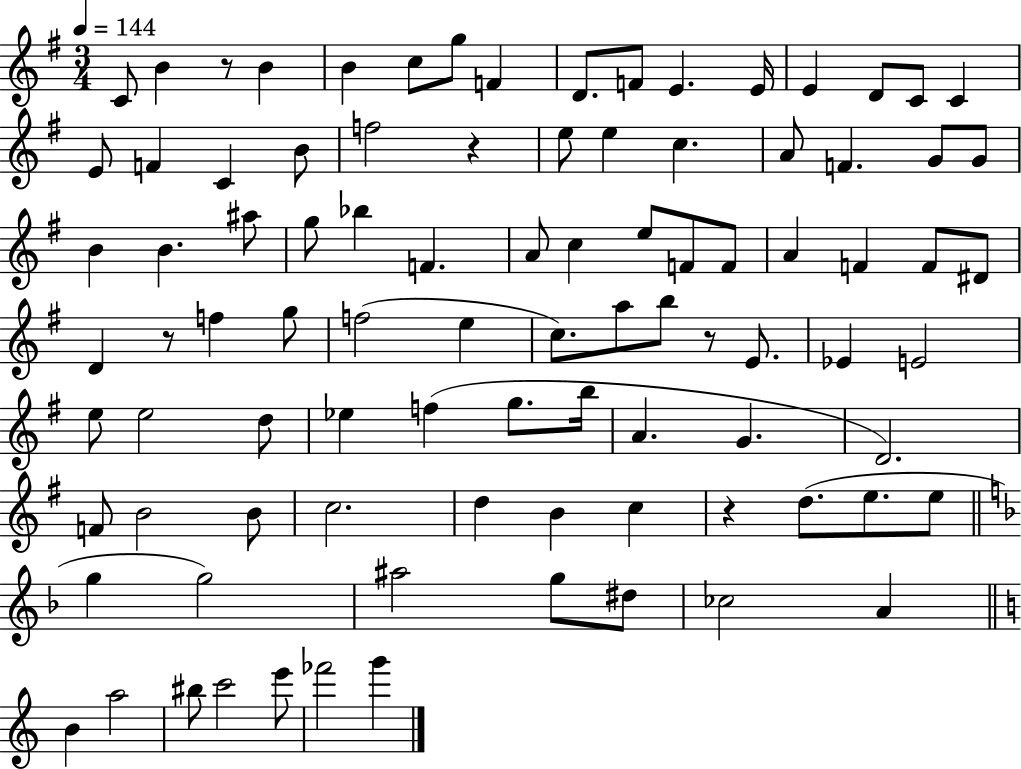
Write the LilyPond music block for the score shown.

{
  \clef treble
  \numericTimeSignature
  \time 3/4
  \key g \major
  \tempo 4 = 144
  c'8 b'4 r8 b'4 | b'4 c''8 g''8 f'4 | d'8. f'8 e'4. e'16 | e'4 d'8 c'8 c'4 | \break e'8 f'4 c'4 b'8 | f''2 r4 | e''8 e''4 c''4. | a'8 f'4. g'8 g'8 | \break b'4 b'4. ais''8 | g''8 bes''4 f'4. | a'8 c''4 e''8 f'8 f'8 | a'4 f'4 f'8 dis'8 | \break d'4 r8 f''4 g''8 | f''2( e''4 | c''8.) a''8 b''8 r8 e'8. | ees'4 e'2 | \break e''8 e''2 d''8 | ees''4 f''4( g''8. b''16 | a'4. g'4. | d'2.) | \break f'8 b'2 b'8 | c''2. | d''4 b'4 c''4 | r4 d''8.( e''8. e''8 | \break \bar "||" \break \key f \major g''4 g''2) | ais''2 g''8 dis''8 | ces''2 a'4 | \bar "||" \break \key a \minor b'4 a''2 | bis''8 c'''2 e'''8 | fes'''2 g'''4 | \bar "|."
}